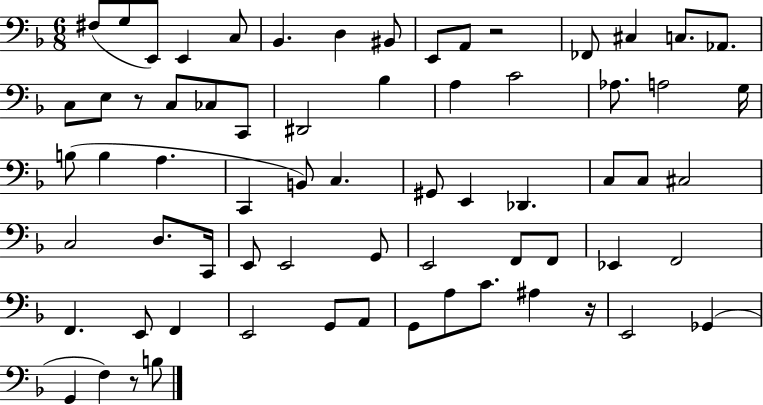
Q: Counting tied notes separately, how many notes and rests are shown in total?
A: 68